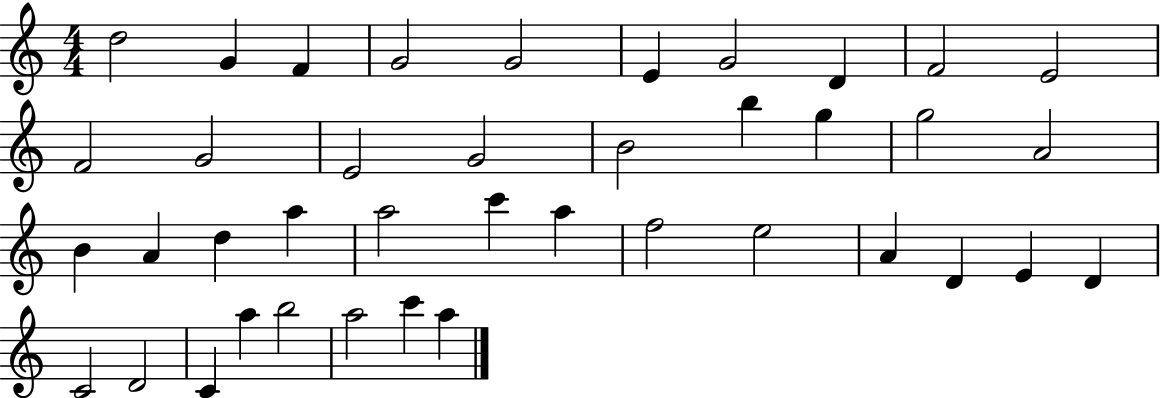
D5/h G4/q F4/q G4/h G4/h E4/q G4/h D4/q F4/h E4/h F4/h G4/h E4/h G4/h B4/h B5/q G5/q G5/h A4/h B4/q A4/q D5/q A5/q A5/h C6/q A5/q F5/h E5/h A4/q D4/q E4/q D4/q C4/h D4/h C4/q A5/q B5/h A5/h C6/q A5/q